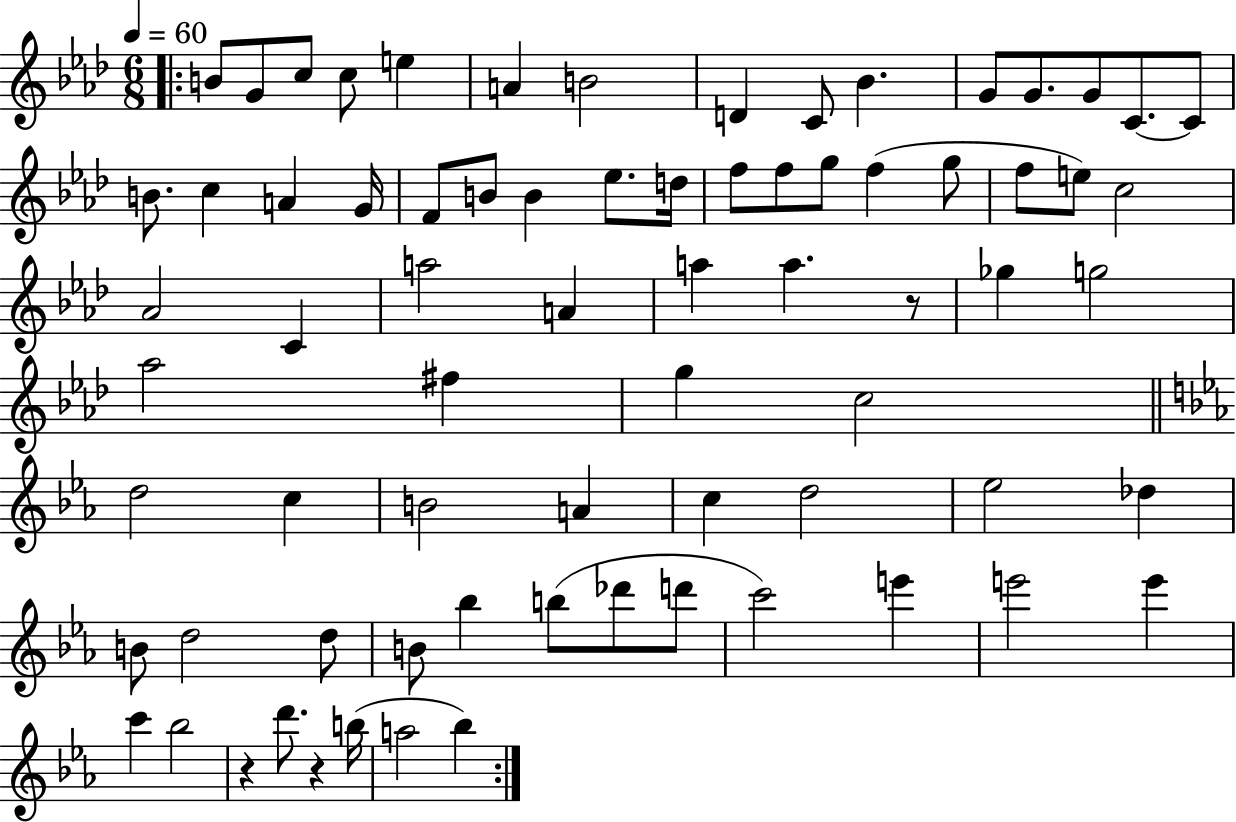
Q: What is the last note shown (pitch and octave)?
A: Bb5